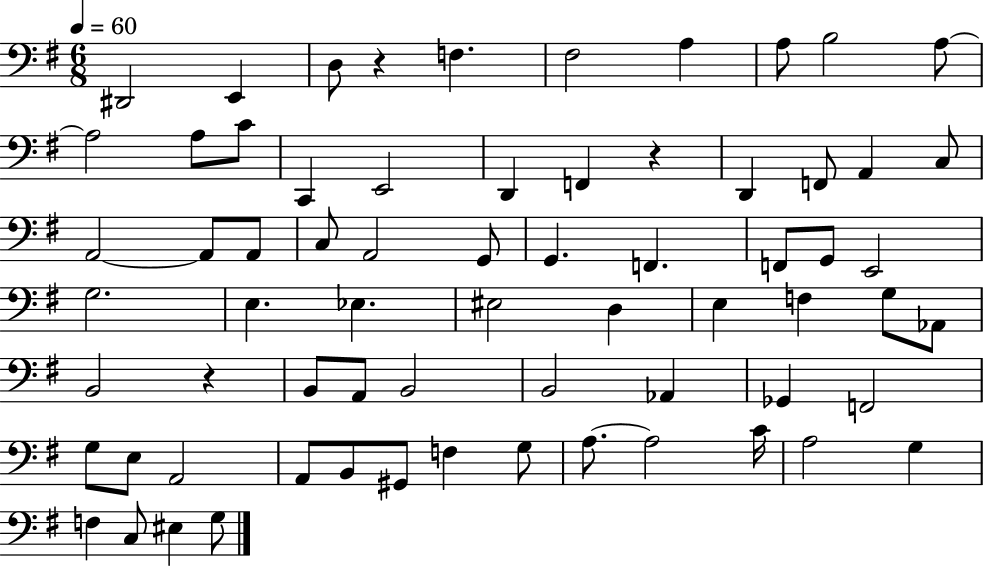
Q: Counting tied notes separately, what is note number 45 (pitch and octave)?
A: B2